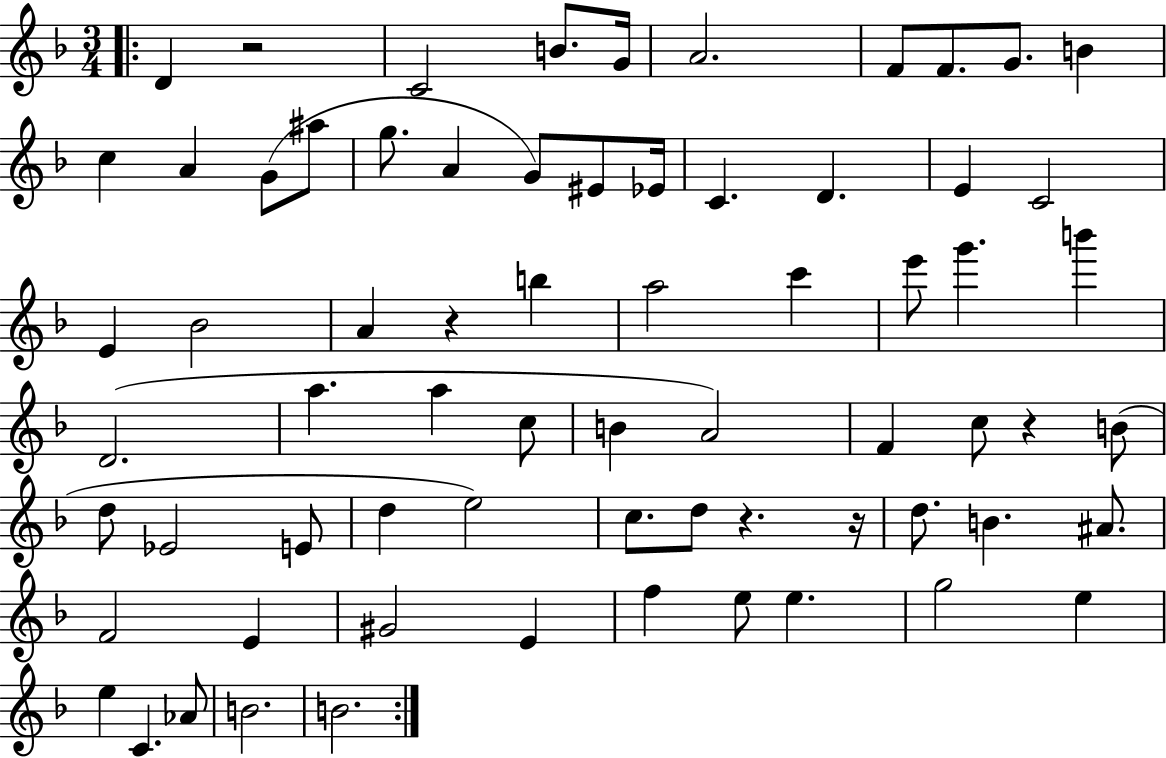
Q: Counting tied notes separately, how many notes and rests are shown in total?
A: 69